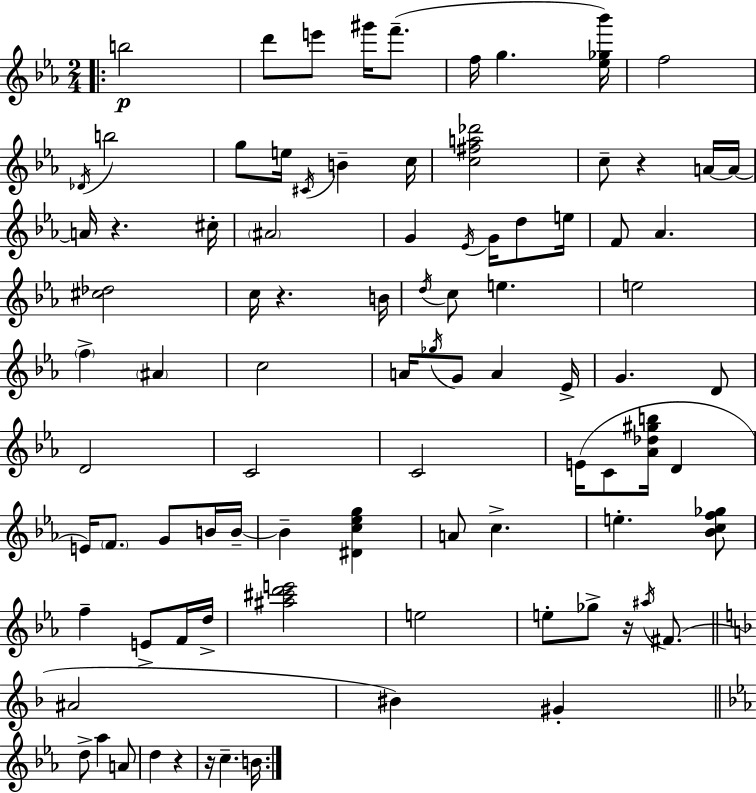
B5/h D6/e E6/e G#6/s F6/e. F5/s G5/q. [Eb5,Gb5,Bb6]/s F5/h {Db4/s} B5/h G5/e E5/s {C#4/s} B4/q C5/s [C5,F#5,A5,Db6]/h C5/e R/q A4/s A4/s A4/s R/q. C#5/s A#4/h G4/q {Eb4/s} G4/s D5/e E5/s F4/e Ab4/q. [C#5,Db5]/h C5/s R/q. B4/s {D5/s} C5/e E5/q. E5/h F5/q A#4/q C5/h A4/s {Gb5/s} G4/e A4/q Eb4/s G4/q. D4/e D4/h C4/h C4/h E4/s C4/e [Ab4,Db5,G#5,B5]/s D4/q E4/s F4/e. G4/e B4/s B4/s B4/q [D#4,C5,Eb5,G5]/q A4/e C5/q. E5/q. [Bb4,C5,F5,Gb5]/e F5/q E4/e F4/s D5/s [A#5,C#6,D6,E6]/h E5/h E5/e Gb5/e R/s {A#5/s} F#4/e. A#4/h B#4/q G#4/q D5/e Ab5/q A4/e D5/q R/q R/s C5/q. B4/s